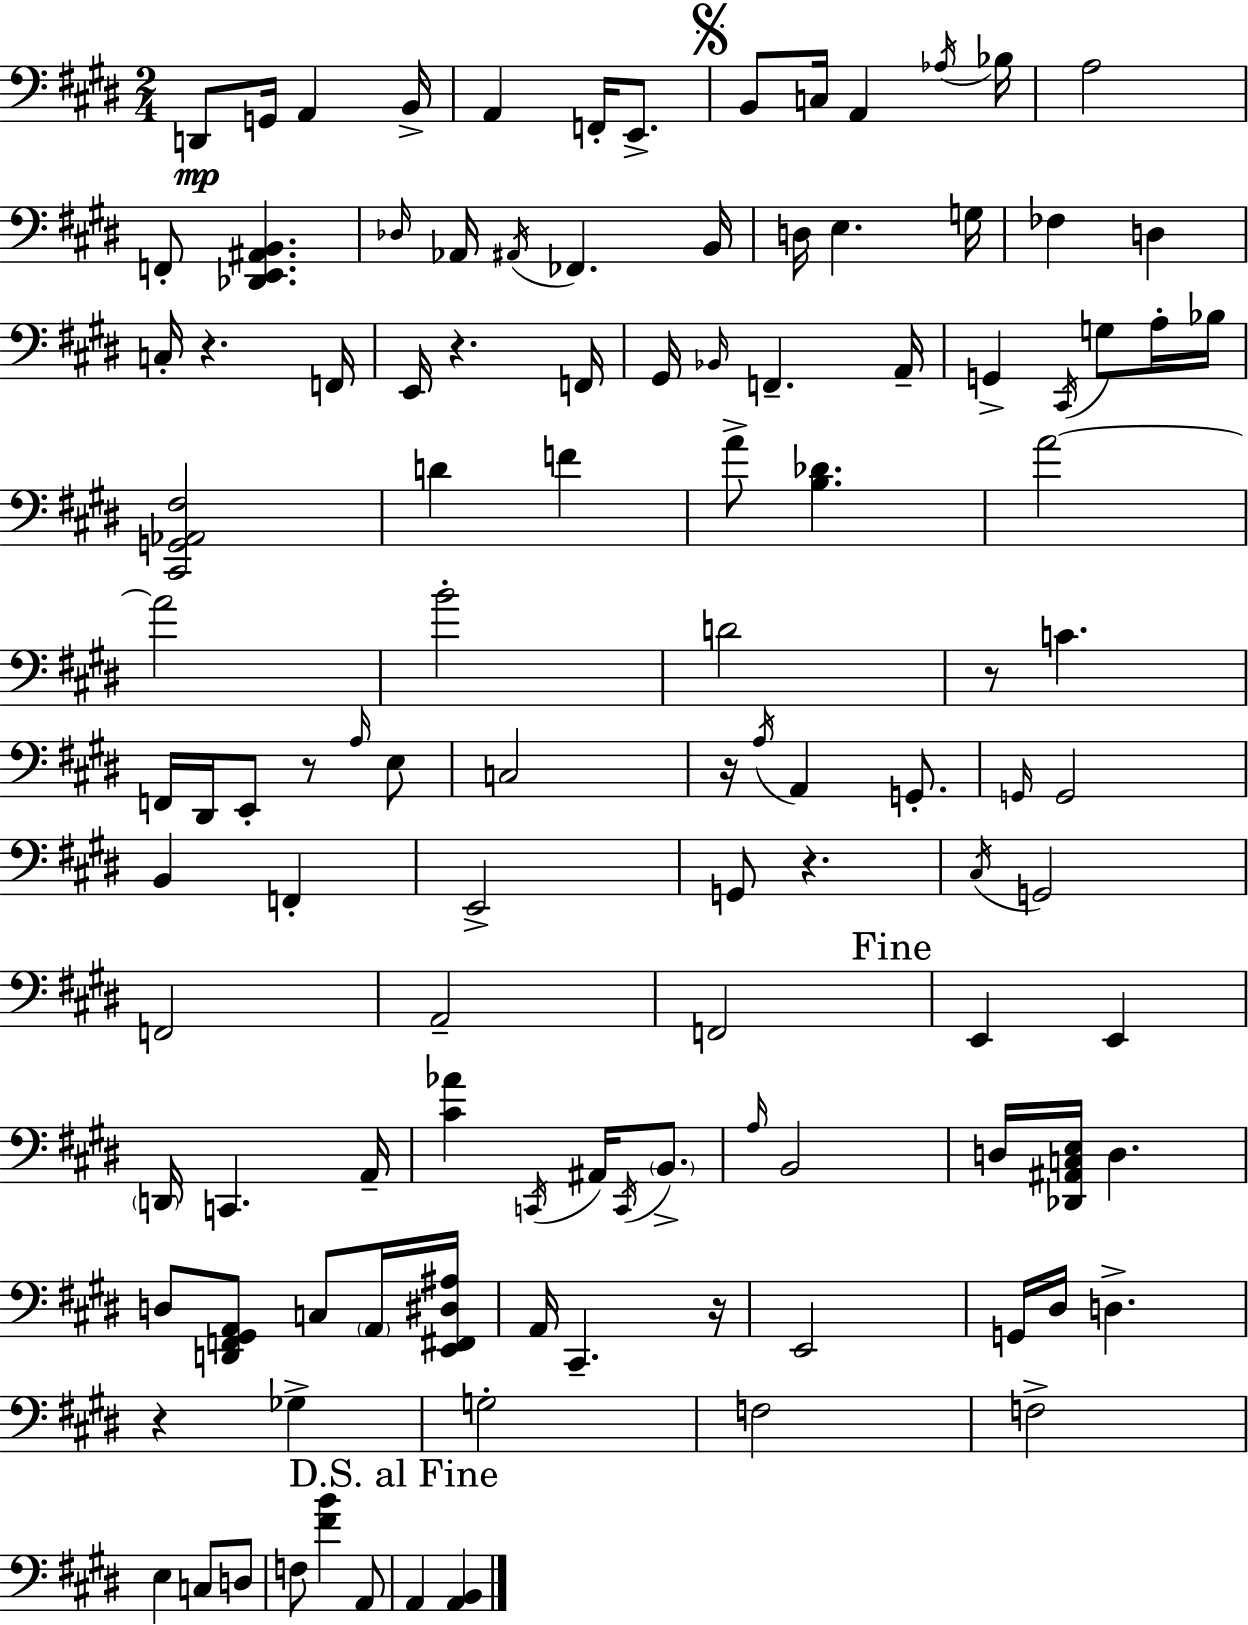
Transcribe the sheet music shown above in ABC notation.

X:1
T:
M:2/4
L:1/8
K:E clef=bass
!mp!=D,, =G,,/2 A,,2 !accent!B,,/2 | A,,2 .=F,,/2 !accent!E,,3/2 !segno!| B,, =C,/2 A,,2 {/_A,/2} _B,/2 | A,4 |
.=F,, [_D,,E,,^A,,B,,]3 | {_D,/2} _A,,/2 {/^A,,/2} _F,,3 B,,/2 | =D,/2 E,3 =G,/2 | _F,2 =D,2 |
.=C,/2 z3 =F,,/2 | E,,/2 z3 =F,,/2 | G,,/2 {_B,,/2} !tenuto!=F,,3 !tenuto!A,,/2 | !accent!=G,,2 {/C,,/2} =G, .A,/2 _B,/2 |
[C,,=G,,_A,,F,]4 | =D2 =F2 | !accent!A [B,_D]3 | A4- |
A4 | .B4 | =D4 | z =C3 |
=F,,/2 D,,/2 .E,, z {A,/2} E, | =C,4 | z/2 {/A,/2} A,,2 .=G,,3/2 | {=G,,/2} =G,,4 |
B,,2 .=F,,2 | !accent!E,,4 | =G,, z3 | {/C,/2} =G,,4 |
=F,,4 | !tenuto!A,,4 | =F,,4 "^Fine"| E,,2 E,,2 |
=D,,/2 =C,,3 !tenuto!A,,/2 | [C_A]2 {/=C,,/2} ^A,,/2 {/=C,,/2} !accent!B,,3/2 | {A,/2} B,,4 | =D,/2 [_D,,^A,,=C,E,]/2 =D,3 |
=D, [=D,,=F,,G,,A,,] =C, A,,/2 [E,,^F,,^D,^A,]/2 | A,,/2 !tenuto!C,,3 z/2 | E,,4 | =G,,/2 D,/2 !accent!=D,3 |
z2 !accent!_G,2 | .=G,4 | =F,4 | !accent!=F,4 |
E,2 =C, =D, | =F, [^FB]2 A,, | A,,2 [A,,B,,]2 "^D.S. al Fine"|]